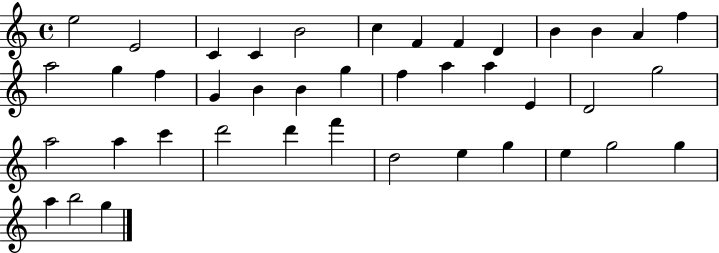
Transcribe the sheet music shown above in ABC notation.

X:1
T:
M:C
L:1/8
K:C
e4 E4 | C2 C2 B4 | c2 F2 F2 D2 | B2 B2 A2 f2 |
a4 g2 f2 | G2 B2 B2 g2 | f2 a2 a2 E2 | D4 g4 |
a4 a2 c'2 | d'4 d'2 f'2 | d4 e2 g2 | e2 g4 g2 |
a2 b4 g2 |]